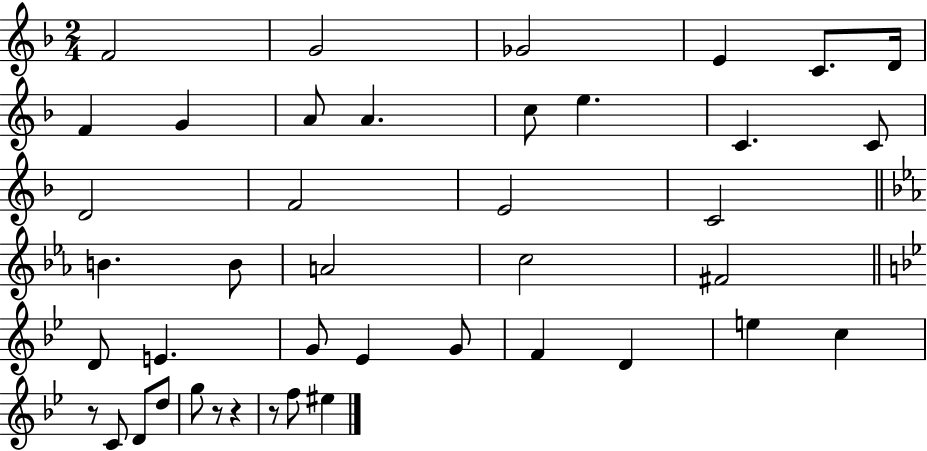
F4/h G4/h Gb4/h E4/q C4/e. D4/s F4/q G4/q A4/e A4/q. C5/e E5/q. C4/q. C4/e D4/h F4/h E4/h C4/h B4/q. B4/e A4/h C5/h F#4/h D4/e E4/q. G4/e Eb4/q G4/e F4/q D4/q E5/q C5/q R/e C4/e D4/e D5/e G5/e R/e R/q R/e F5/e E#5/q